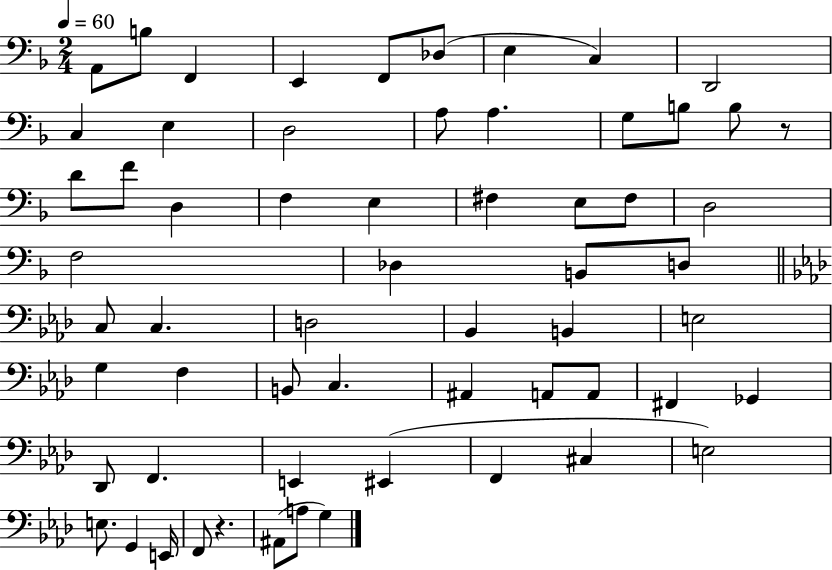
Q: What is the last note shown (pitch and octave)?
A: G3